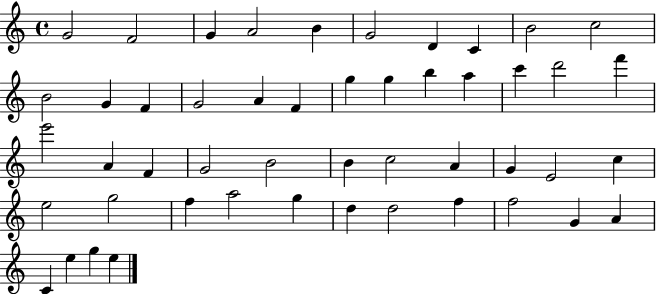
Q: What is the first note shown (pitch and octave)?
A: G4